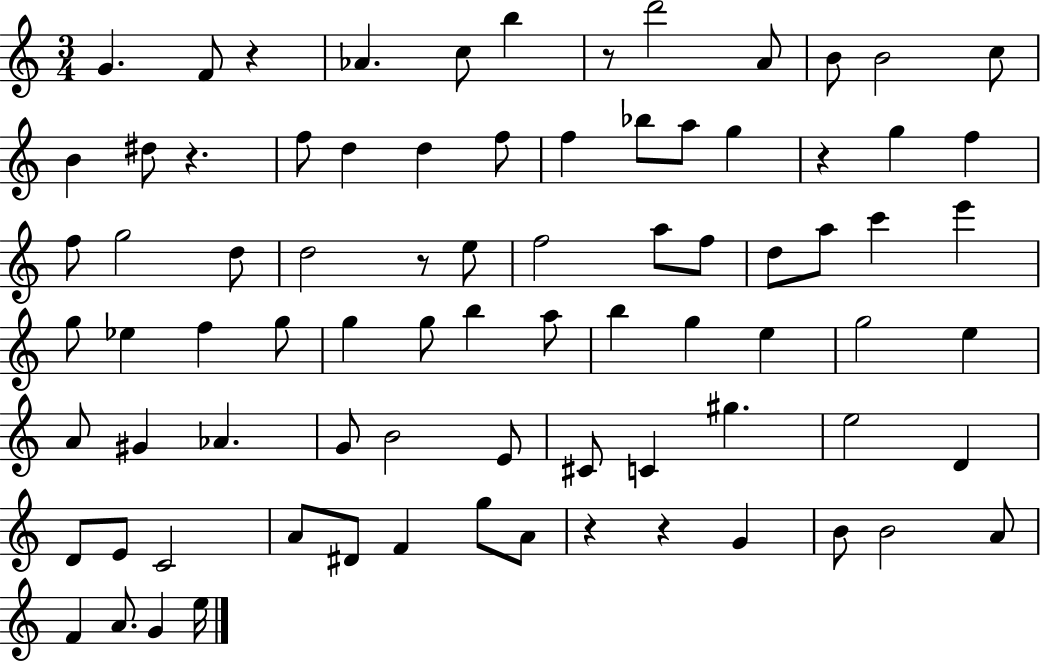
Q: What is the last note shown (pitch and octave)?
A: E5